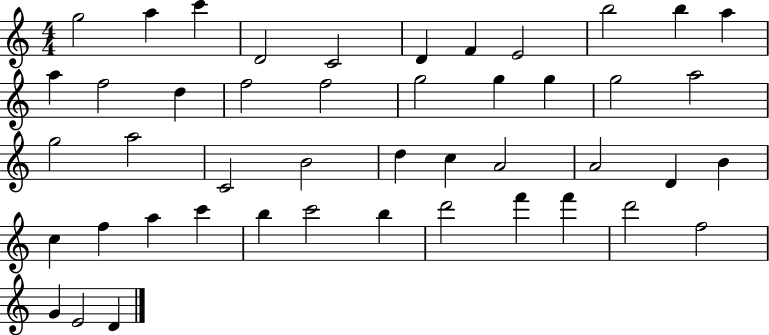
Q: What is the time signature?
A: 4/4